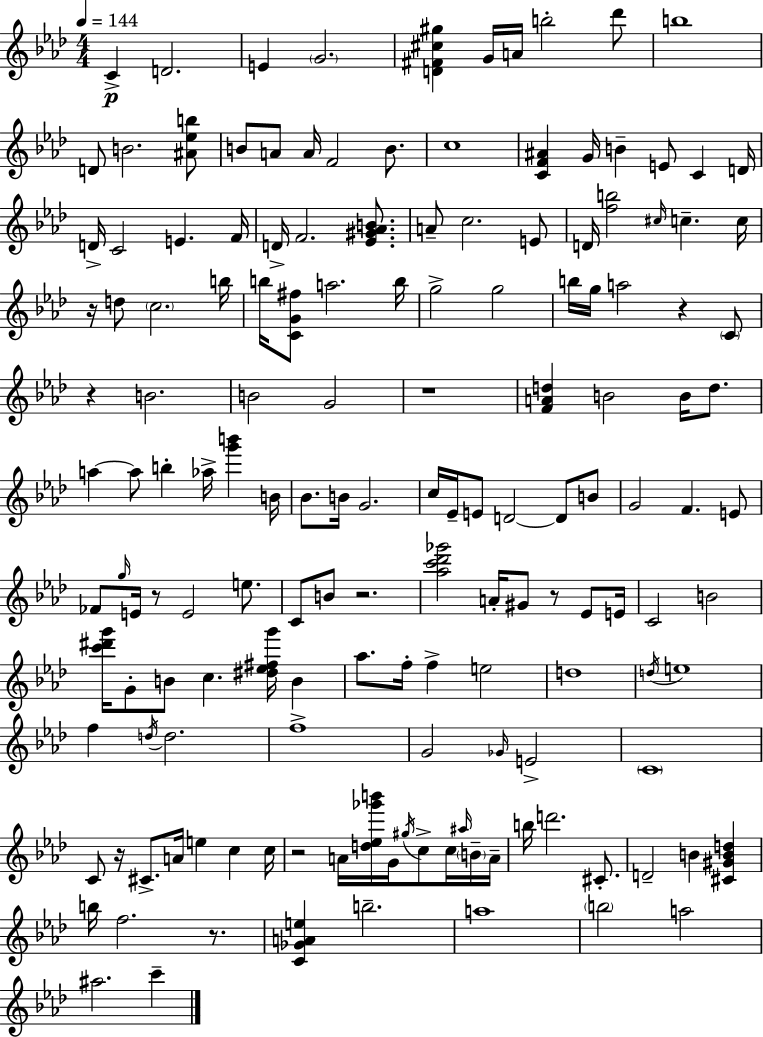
{
  \clef treble
  \numericTimeSignature
  \time 4/4
  \key f \minor
  \tempo 4 = 144
  c'4->\p d'2. | e'4 \parenthesize g'2. | <d' fis' cis'' gis''>4 g'16 a'16 b''2-. des'''8 | b''1 | \break d'8 b'2. <ais' ees'' b''>8 | b'8 a'8 a'16 f'2 b'8. | c''1 | <c' f' ais'>4 g'16 b'4-- e'8 c'4 d'16 | \break d'16-> c'2 e'4. f'16 | d'16-> f'2. <ees' gis' aes' b'>8. | a'8-- c''2. e'8 | d'16 <f'' b''>2 \grace { cis''16 } c''4.-- c''16 | \break r16 d''8 \parenthesize c''2. b''16 | b''16 <c' g' fis''>8 a''2. b''16 | g''2-> g''2 | b''16 g''16 a''2 r4 \parenthesize c'8 | \break r4 b'2. | b'2 g'2 | r1 | <f' a' d''>4 b'2 b'16 d''8. | \break a''4~ a''8 b''4-. aes''16-> <g''' b'''>4 b'16 | bes'8. b'16 g'2. | c''16 ees'16-- e'8 d'2~ d'8 b'8 | g'2 f'4. e'8 | \break fes'8 \grace { g''16 } e'16 r8 e'2 e''8. | c'8 b'8 r2. | <aes'' c''' des''' ges'''>2 a'16-. gis'8 r8 ees'8 e'16 | c'2 b'2 | \break <c''' dis''' g'''>16 g'8-. b'8 c''4. <dis'' ees'' fis'' g'''>16 b'4 | aes''8. f''16-. f''4-> e''2 | d''1 | \acciaccatura { d''16 } e''1 | \break f''4 \acciaccatura { d''16 } d''2. | f''1-> | g'2 \grace { ges'16 } e'2-> | \parenthesize c'1 | \break c'8 r16 cis'8.-> a'16 e''4 c''4 c''16 | r2 a'16 <d'' ees'' ges''' b'''>16 g'16 \acciaccatura { gis''16 } c''8-> c''16 \grace { ais''16 } \parenthesize b'16-- a'16-- | b''16 d'''2. cis'8.-. | d'2-- b'4 <cis' gis' b' d''>4 | \break b''16 f''2. r8. | <c' ges' a' e''>4 b''2.-- | a''1 | \parenthesize b''2 a''2 | \break ais''2. c'''4-- | \bar "|."
}